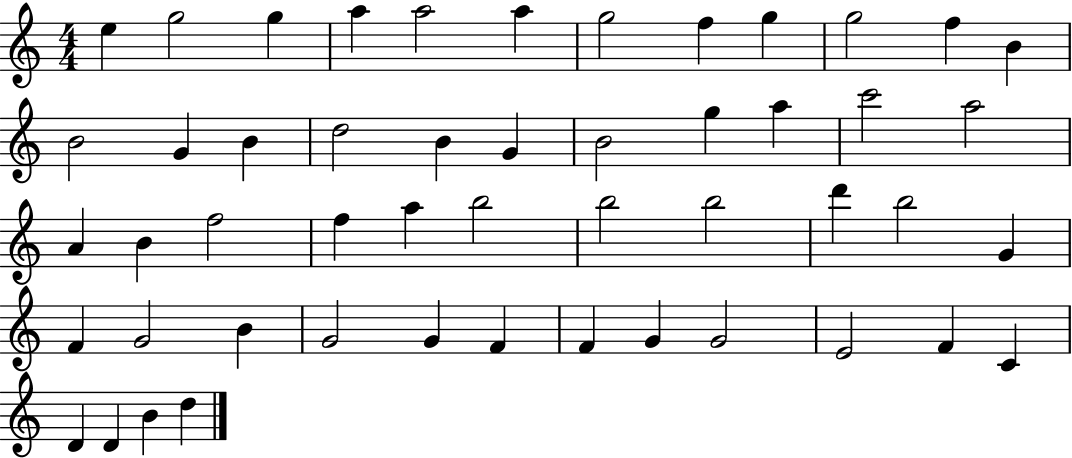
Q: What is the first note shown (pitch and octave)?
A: E5